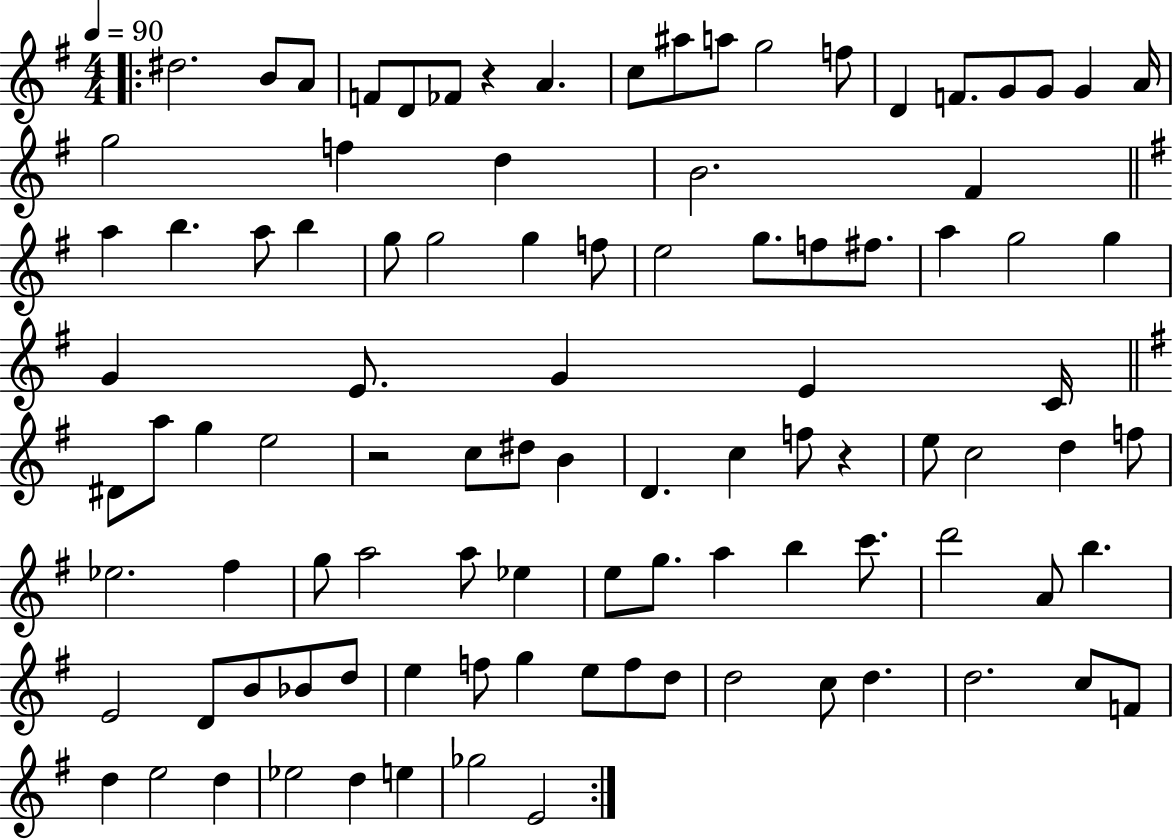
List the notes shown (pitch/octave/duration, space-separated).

D#5/h. B4/e A4/e F4/e D4/e Fb4/e R/q A4/q. C5/e A#5/e A5/e G5/h F5/e D4/q F4/e. G4/e G4/e G4/q A4/s G5/h F5/q D5/q B4/h. F#4/q A5/q B5/q. A5/e B5/q G5/e G5/h G5/q F5/e E5/h G5/e. F5/e F#5/e. A5/q G5/h G5/q G4/q E4/e. G4/q E4/q C4/s D#4/e A5/e G5/q E5/h R/h C5/e D#5/e B4/q D4/q. C5/q F5/e R/q E5/e C5/h D5/q F5/e Eb5/h. F#5/q G5/e A5/h A5/e Eb5/q E5/e G5/e. A5/q B5/q C6/e. D6/h A4/e B5/q. E4/h D4/e B4/e Bb4/e D5/e E5/q F5/e G5/q E5/e F5/e D5/e D5/h C5/e D5/q. D5/h. C5/e F4/e D5/q E5/h D5/q Eb5/h D5/q E5/q Gb5/h E4/h